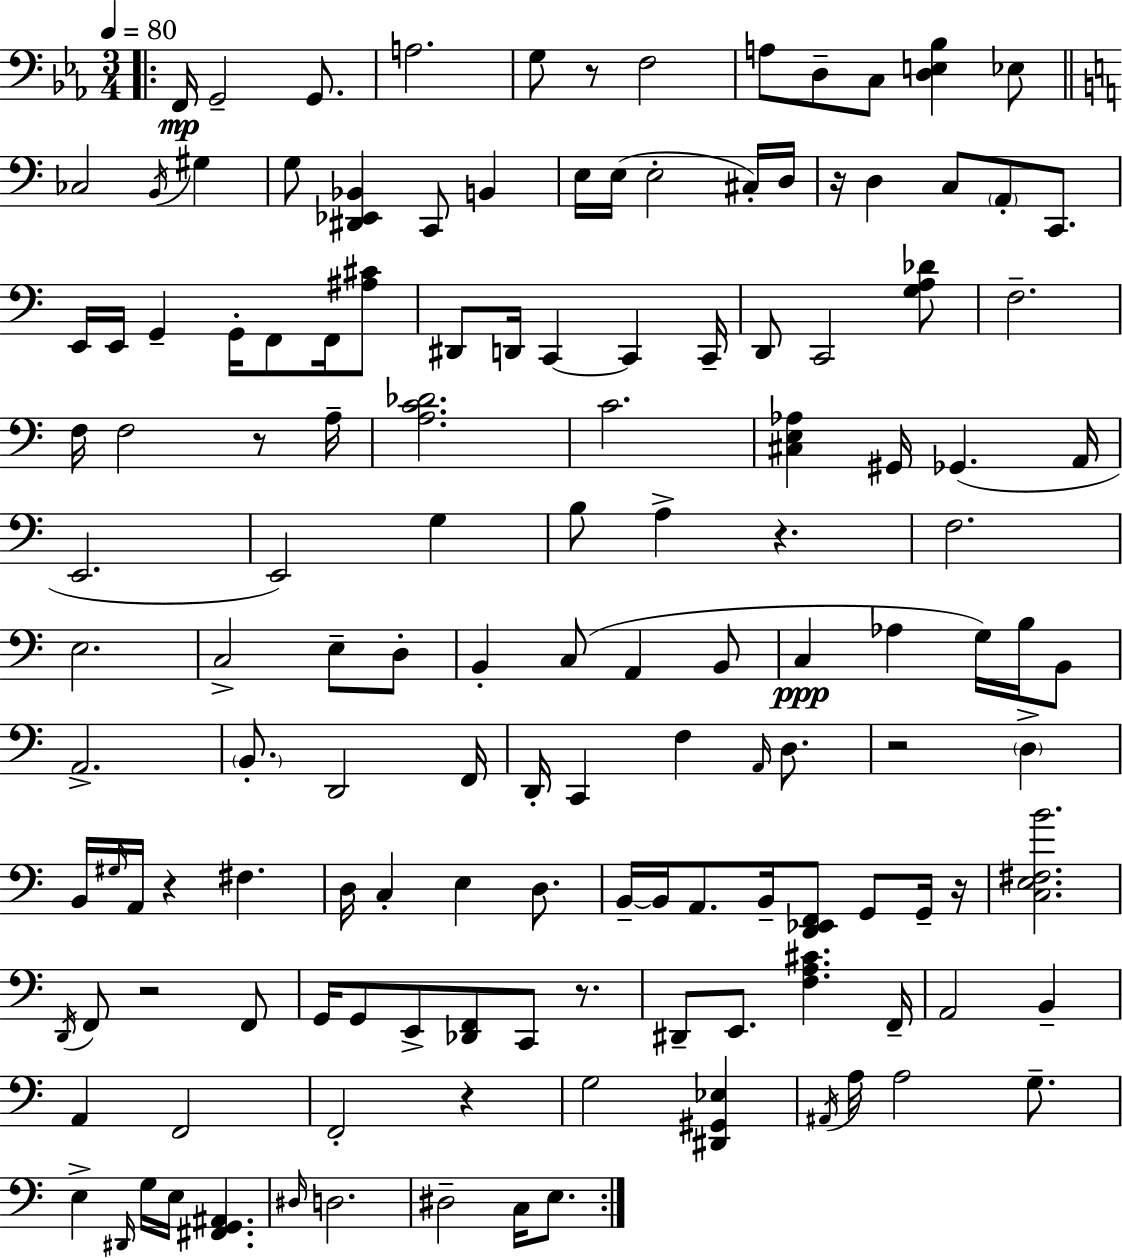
X:1
T:
M:3/4
L:1/8
Q:1/4=80
K:Cm clef=bass
|: !mp!F,,/2 !tenuto!G,,4 G,,3/2 | =A,6 | G, z F,4 | =A, !tenuto!D, C, [D,=E,B,]2 _E, ||
K:C clef=bass
_C,4 {/B,,/2} ^G,2 | G, [^D,,_E,,_B,,]2 C,, =B,,2 | E,/2 (E,/2 .E,4 .^C,/2) D,/2 | z/2 D,2 C, .A,, C,,3/2 |
E,,/2 E,,/2 !tenuto!G,,2 .G,,/2 F,, F,,/2 [^A,^C] | ^D,, =D,,/2 C,,2- C,,2 !tenuto!C,,/2 | D,, C,,4 [G,A,_D] | !tenuto!F,6 |
F,/2 F,4 z !tenuto!A,/2 | [A,C_D]6 | C6 | [^C,E,_A,]2 ^G,,/2 (_G,,3 =A,,/2 |
E,,6 | E,,4) G,2 | B, !accent!A,2 z3 | F,6 |
E,6 | !accent!C,4 !tenuto!E, .D, | .B,,2 (C, A,,2 B,, | !ppp!C,2 _A,2 G,/2) B,/2 B,, |
!accent!A,,6 | .B,,3/2 D,,4 F,,/2 | .D,,/2 C,,2 F,2 {A,,/2} D,3/2 | z4 !accent!D,2 |
B,,/2 {^G,/2} A,,/2 z2 ^F,3 | D,/2 .C,2 E,2 D,3/2 | !tenuto!B,,/2- B,,/2 A,,3/2 !tenuto!B,,/2 [D,,_E,,F,,] G,, !tenuto!G,,/2 z/2 | [C,E,^F,B]6 |
{/D,,/2} F,, z4 F,, | G,,/2 G,, !accent!E,, [_D,,F,,] C,, z3/2 | !tenuto!^D,, E,,3/2 [F,A,^C]3 !tenuto!F,,/2 | A,,4 !tenuto!B,,2 |
A,,2 F,,4 | .F,,4 z2 | G,4 [^D,,^G,,_E,]2 | {/^A,,/2} =A,/2 =A,4 !tenuto!G,3/2 |
!accent!E,2 {^D,,/2} G,/2 E,/2 [^F,,G,,^A,,]3 | {^D,/2} =D,6 | !tenuto!^D,4 C,/2 E,3/2 :|